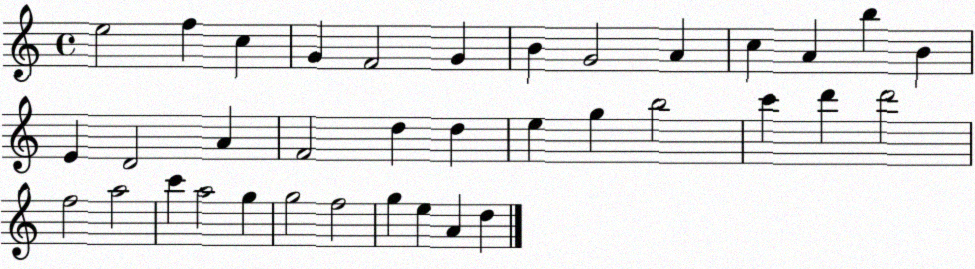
X:1
T:
M:C
L:1/8
K:C
e4 f2 c2 | G2 F4 G2 | B2 G4 A2 | c2 A2 b2 B2 |
E2 D4 A2 | F4 d2 d2 | e2 g2 b4 | c'2 d'2 d'4 |
f4 a4 | c'2 a4 g2 | g4 f4 | g2 e2 A2 d2 |]